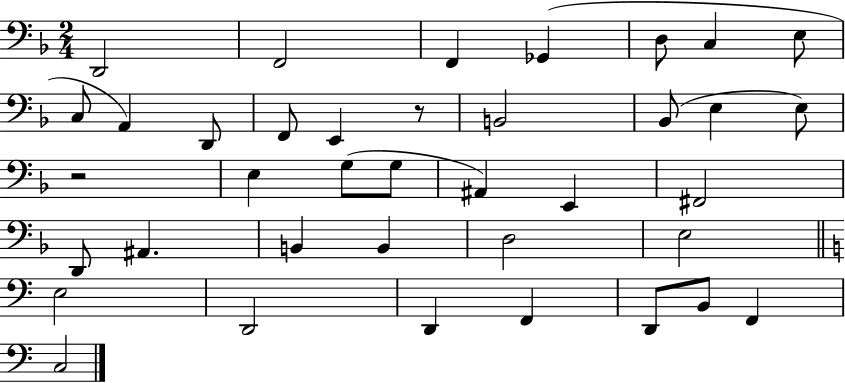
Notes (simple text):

D2/h F2/h F2/q Gb2/q D3/e C3/q E3/e C3/e A2/q D2/e F2/e E2/q R/e B2/h Bb2/e E3/q E3/e R/h E3/q G3/e G3/e A#2/q E2/q F#2/h D2/e A#2/q. B2/q B2/q D3/h E3/h E3/h D2/h D2/q F2/q D2/e B2/e F2/q C3/h